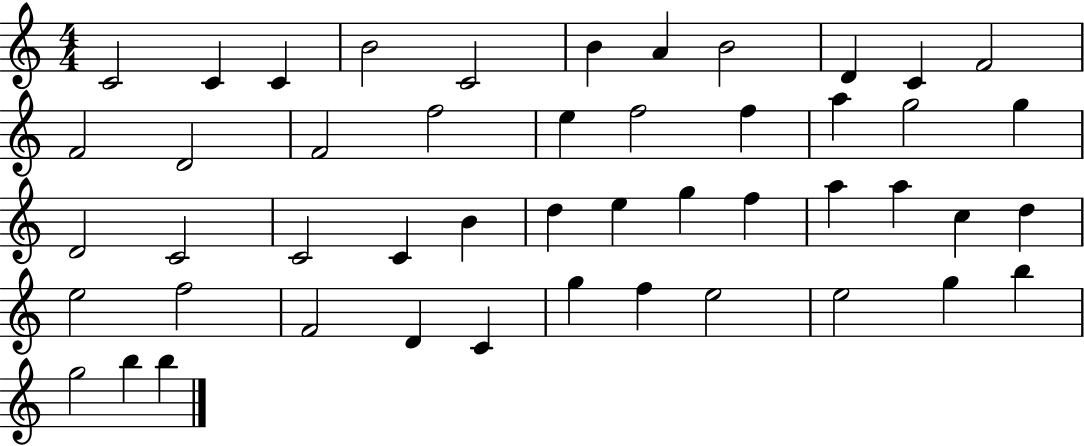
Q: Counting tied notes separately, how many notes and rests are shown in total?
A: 48